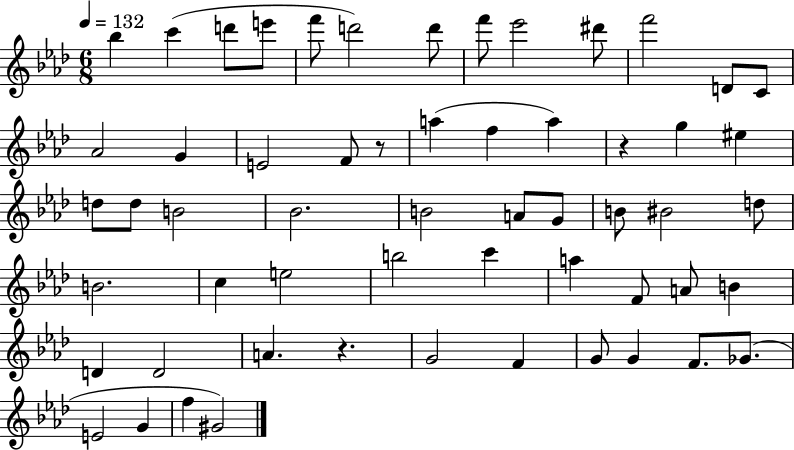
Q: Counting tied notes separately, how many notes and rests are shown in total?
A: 57